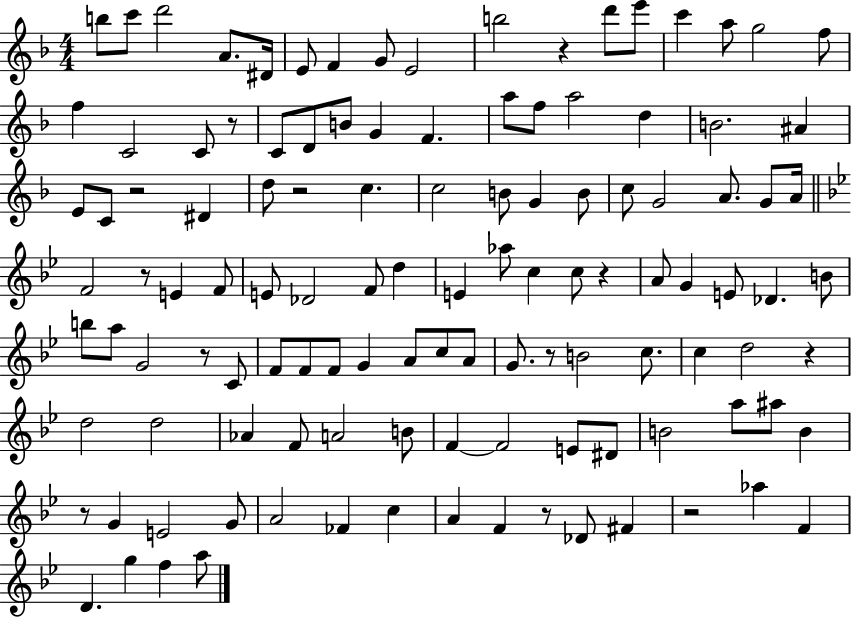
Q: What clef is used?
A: treble